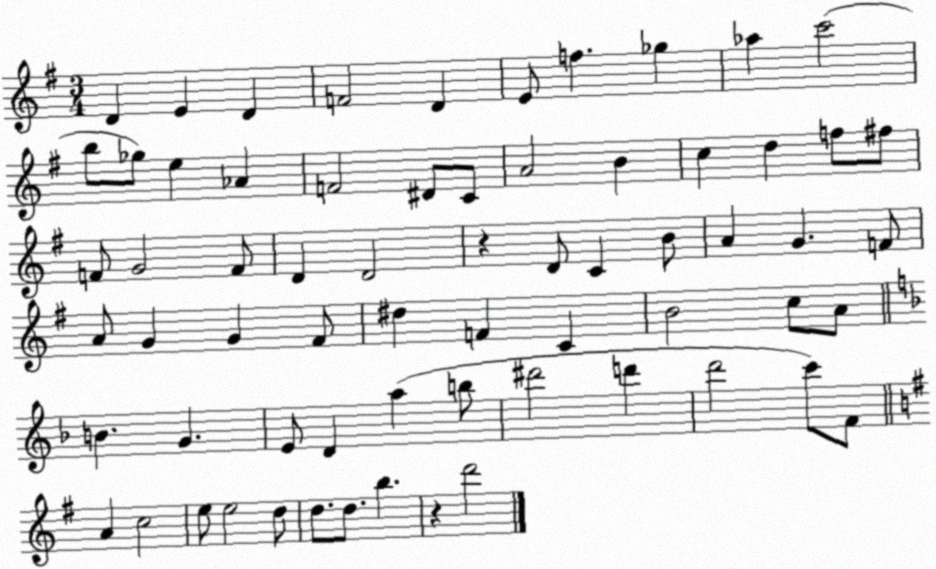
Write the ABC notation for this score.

X:1
T:
M:3/4
L:1/8
K:G
D2 E2 D2 | =F4 D2 | E =f3 _g2 | _a2 (c'4 |
b _g) e2 _A2 | =F4 ^D C | A4 B2 | c2 d2 =f ^f |
=F G4 =F | D2 D4 | z2 D C2 B | A2 G3 =F |
A G2 G2 F | ^d2 =F2 C2 | B4 c A ||
K:F
=B3 G3 | E D2 (a2 =b | ^d'4 =d'2 | d'4 c') F ||
K:G
A2 c4 | e e4 d | d3/2 d3/2 b3 | z2 d'4 |]